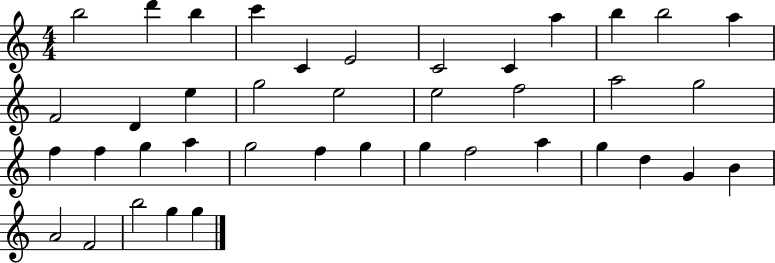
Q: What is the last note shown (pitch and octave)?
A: G5